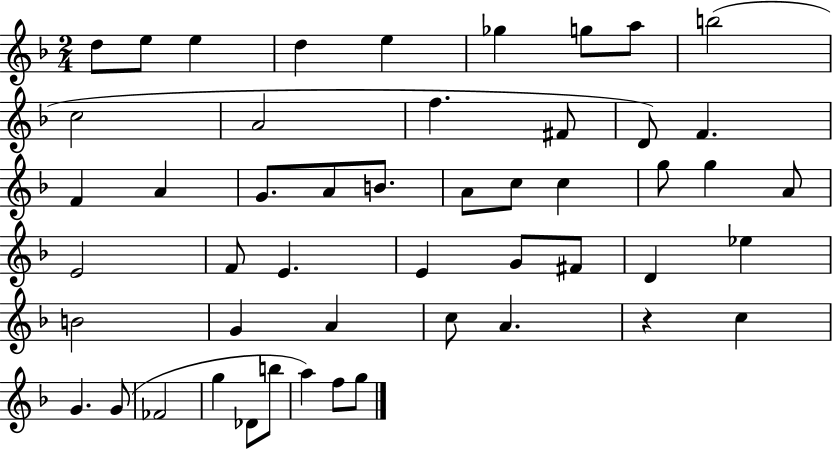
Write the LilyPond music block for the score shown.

{
  \clef treble
  \numericTimeSignature
  \time 2/4
  \key f \major
  d''8 e''8 e''4 | d''4 e''4 | ges''4 g''8 a''8 | b''2( | \break c''2 | a'2 | f''4. fis'8 | d'8) f'4. | \break f'4 a'4 | g'8. a'8 b'8. | a'8 c''8 c''4 | g''8 g''4 a'8 | \break e'2 | f'8 e'4. | e'4 g'8 fis'8 | d'4 ees''4 | \break b'2 | g'4 a'4 | c''8 a'4. | r4 c''4 | \break g'4. g'8( | fes'2 | g''4 des'8 b''8 | a''4) f''8 g''8 | \break \bar "|."
}